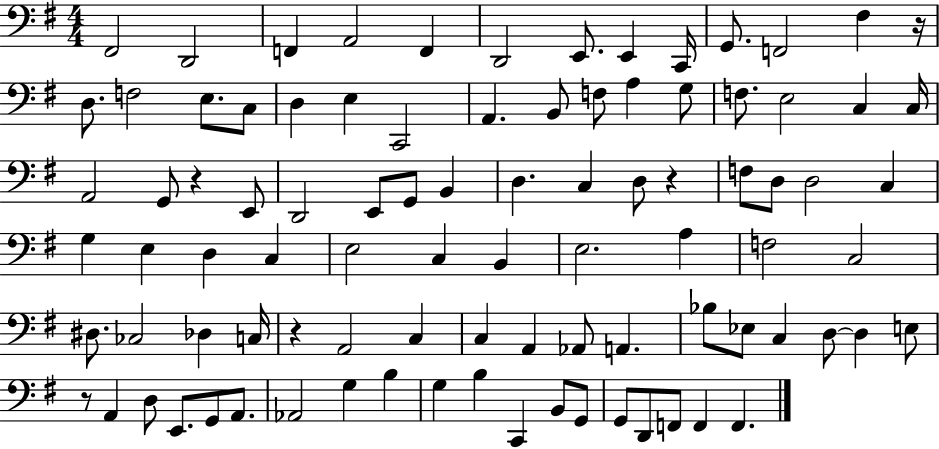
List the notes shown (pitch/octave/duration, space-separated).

F#2/h D2/h F2/q A2/h F2/q D2/h E2/e. E2/q C2/s G2/e. F2/h F#3/q R/s D3/e. F3/h E3/e. C3/e D3/q E3/q C2/h A2/q. B2/e F3/e A3/q G3/e F3/e. E3/h C3/q C3/s A2/h G2/e R/q E2/e D2/h E2/e G2/e B2/q D3/q. C3/q D3/e R/q F3/e D3/e D3/h C3/q G3/q E3/q D3/q C3/q E3/h C3/q B2/q E3/h. A3/q F3/h C3/h D#3/e. Cb3/h Db3/q C3/s R/q A2/h C3/q C3/q A2/q Ab2/e A2/q. Bb3/e Eb3/e C3/q D3/e D3/q E3/e R/e A2/q D3/e E2/e. G2/e A2/e. Ab2/h G3/q B3/q G3/q B3/q C2/q B2/e G2/e G2/e D2/e F2/e F2/q F2/q.